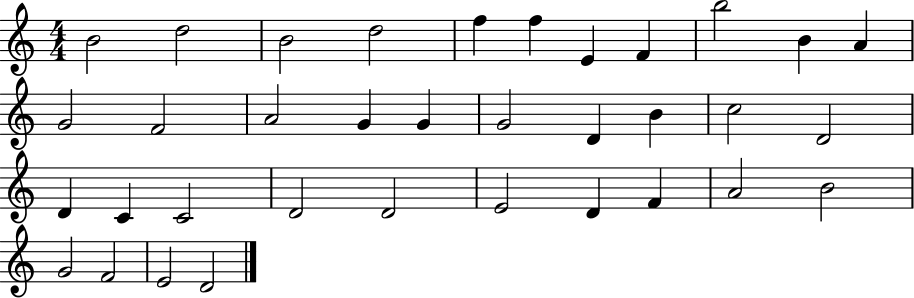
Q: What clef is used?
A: treble